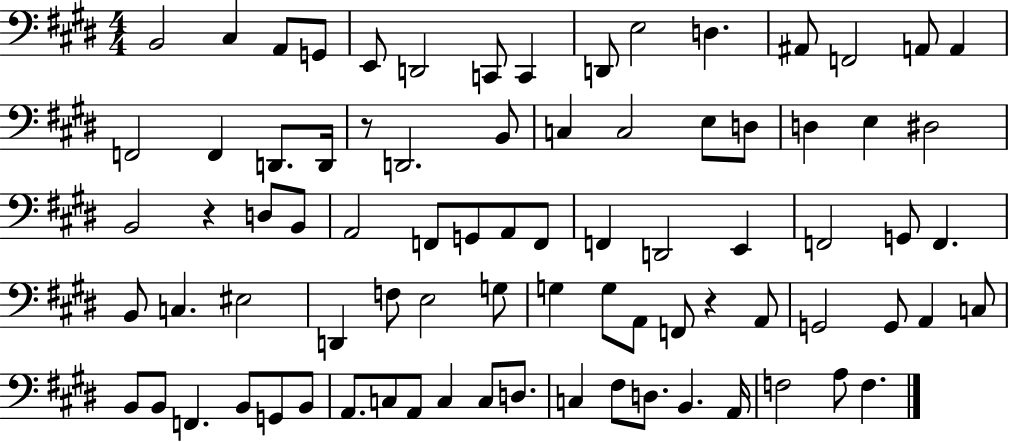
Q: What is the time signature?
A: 4/4